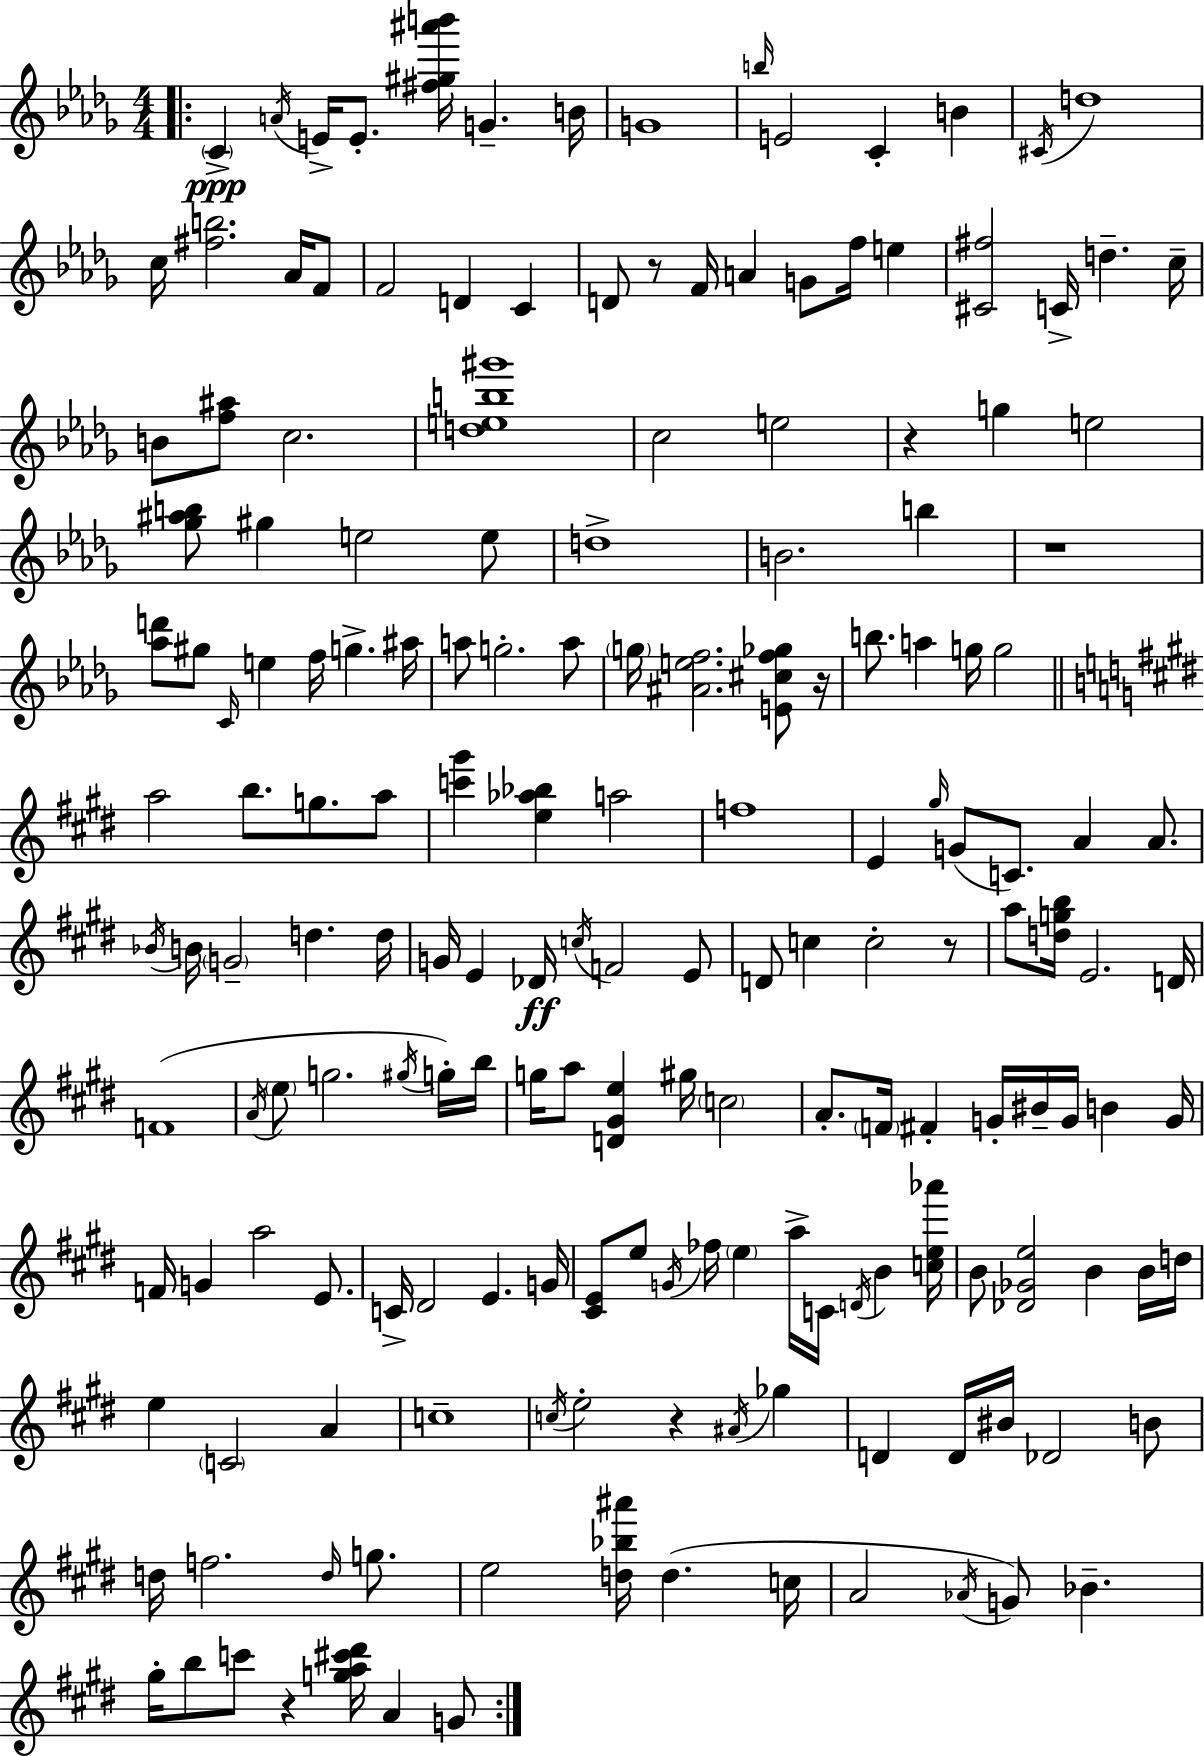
{
  \clef treble
  \numericTimeSignature
  \time 4/4
  \key bes \minor
  \repeat volta 2 { \bar ".|:" \parenthesize c'4->\ppp \acciaccatura { a'16 } e'16-> e'8.-. <fis'' gis'' ais''' b'''>16 g'4.-- b'16 | g'1 | \grace { b''16 } e'2 c'4-. b'4 | \acciaccatura { cis'16 } d''1 | \break c''16 <fis'' b''>2. aes'16 f'8 | f'2 d'4 c'4 | d'8 r8 f'16 a'4 g'8 f''16 e''4 | <cis' fis''>2 c'16-> d''4.-- c''16-- | \break b'8 <f'' ais''>8 c''2. | <d'' e'' b'' gis'''>1 | c''2 e''2 | r4 g''4 e''2 | \break <ges'' ais'' b''>8 gis''4 e''2 e''8 | d''1-> | b'2. b''4 | r1 | \break <aes'' d'''>8 gis''8 \grace { c'16 } e''4 f''16 g''4.-> ais''16 | a''8 g''2.-. a''8 | \parenthesize g''16 <ais' e'' f''>2. <e' cis'' f'' ges''>8 r16 | b''8. a''4 g''16 g''2 | \break \bar "||" \break \key e \major a''2 b''8. g''8. a''8 | <c''' gis'''>4 <e'' aes'' bes''>4 a''2 | f''1 | e'4 \grace { gis''16 }( g'8 c'8.) a'4 a'8. | \break \acciaccatura { bes'16 } b'16 \parenthesize g'2-- d''4. d''16 | g'16 e'4 des'16\ff \acciaccatura { c''16 } f'2 e'8 | d'8 c''4 c''2-. r8 | a''8 <d'' g'' b''>16 e'2. d'16 | \break f'1( | \acciaccatura { a'16 } \parenthesize e''8 g''2. \acciaccatura { gis''16 }) g''16-. b''16 | g''16 a''8 <d' gis' e''>4 gis''16 \parenthesize c''2 | a'8.-. \parenthesize f'16 fis'4-. g'16-. bis'16-- g'16 b'4 g'16 | \break f'16 g'4 a''2 e'8. | c'16-> dis'2 e'4. g'16 | <cis' e'>8 e''8 \acciaccatura { g'16 } fes''16 \parenthesize e''4 a''16-> c'16 \acciaccatura { d'16 } b'4 <c'' e'' aes'''>16 | b'8 <des' ges' e''>2 b'4 b'16 d''16 | \break e''4 \parenthesize c'2 a'4 | c''1-- | \acciaccatura { c''16 } e''2-. r4 \acciaccatura { ais'16 } ges''4 | d'4 d'16 bis'16 des'2 b'8 | \break d''16 f''2. \grace { d''16 } g''8. | e''2 <d'' bes'' ais'''>16 d''4.( c''16 | a'2 \acciaccatura { aes'16 } g'8) bes'4.-- | gis''16-. b''8 c'''8 r4 <g'' a'' cis''' dis'''>16 a'4 g'8 | \break }
}